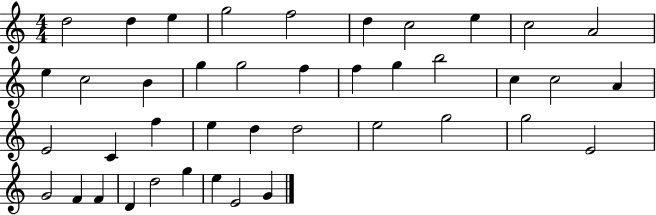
{
  \clef treble
  \numericTimeSignature
  \time 4/4
  \key c \major
  d''2 d''4 e''4 | g''2 f''2 | d''4 c''2 e''4 | c''2 a'2 | \break e''4 c''2 b'4 | g''4 g''2 f''4 | f''4 g''4 b''2 | c''4 c''2 a'4 | \break e'2 c'4 f''4 | e''4 d''4 d''2 | e''2 g''2 | g''2 e'2 | \break g'2 f'4 f'4 | d'4 d''2 g''4 | e''4 e'2 g'4 | \bar "|."
}